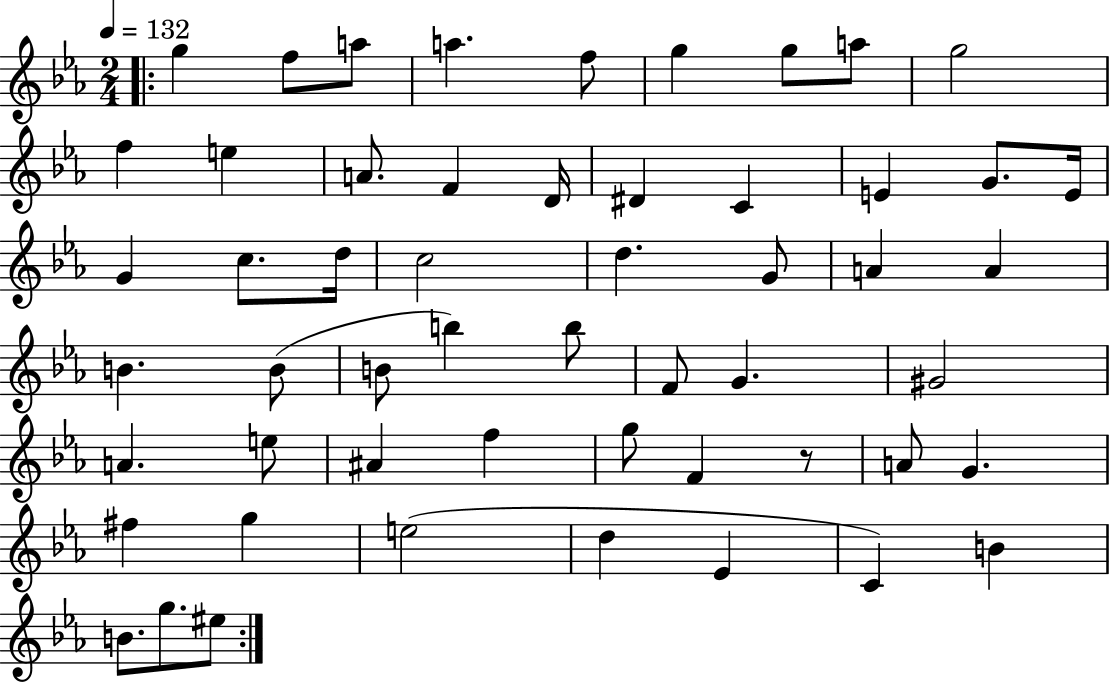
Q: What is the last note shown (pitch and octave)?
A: E#5